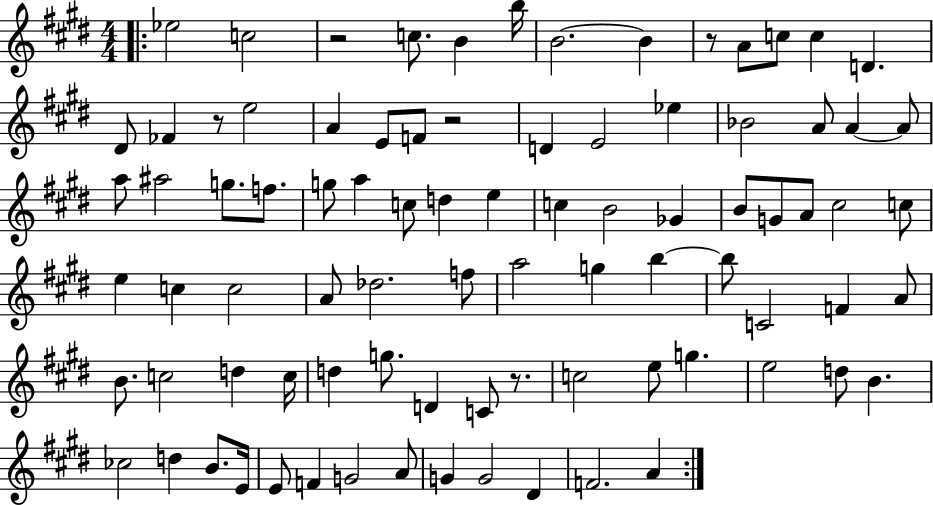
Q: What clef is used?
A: treble